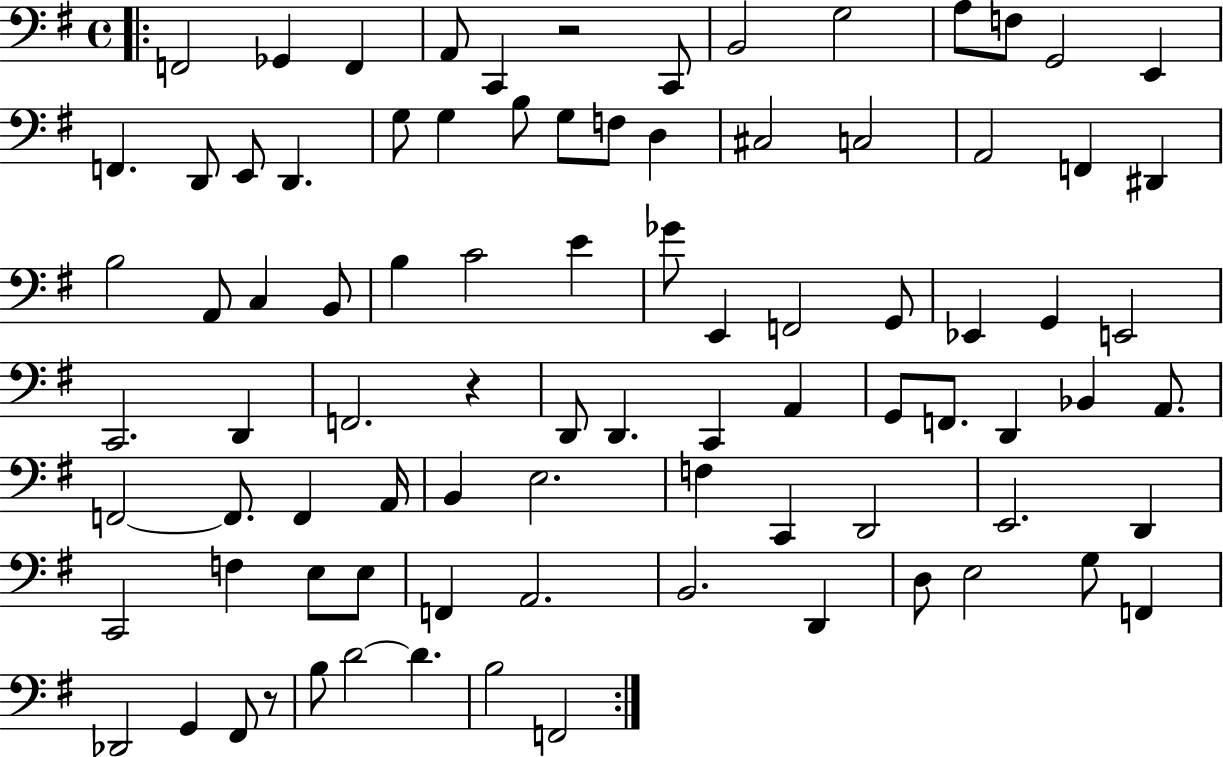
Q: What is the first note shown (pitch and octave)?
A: F2